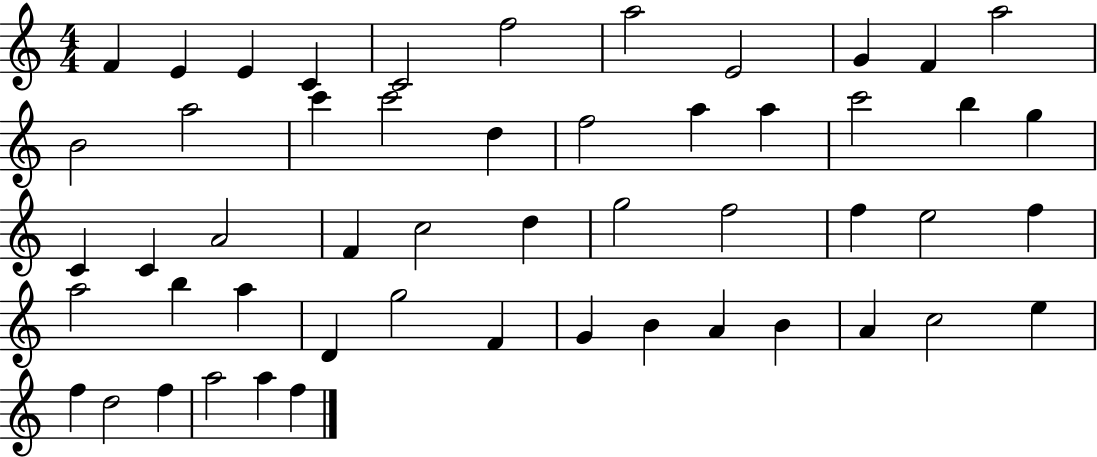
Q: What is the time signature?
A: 4/4